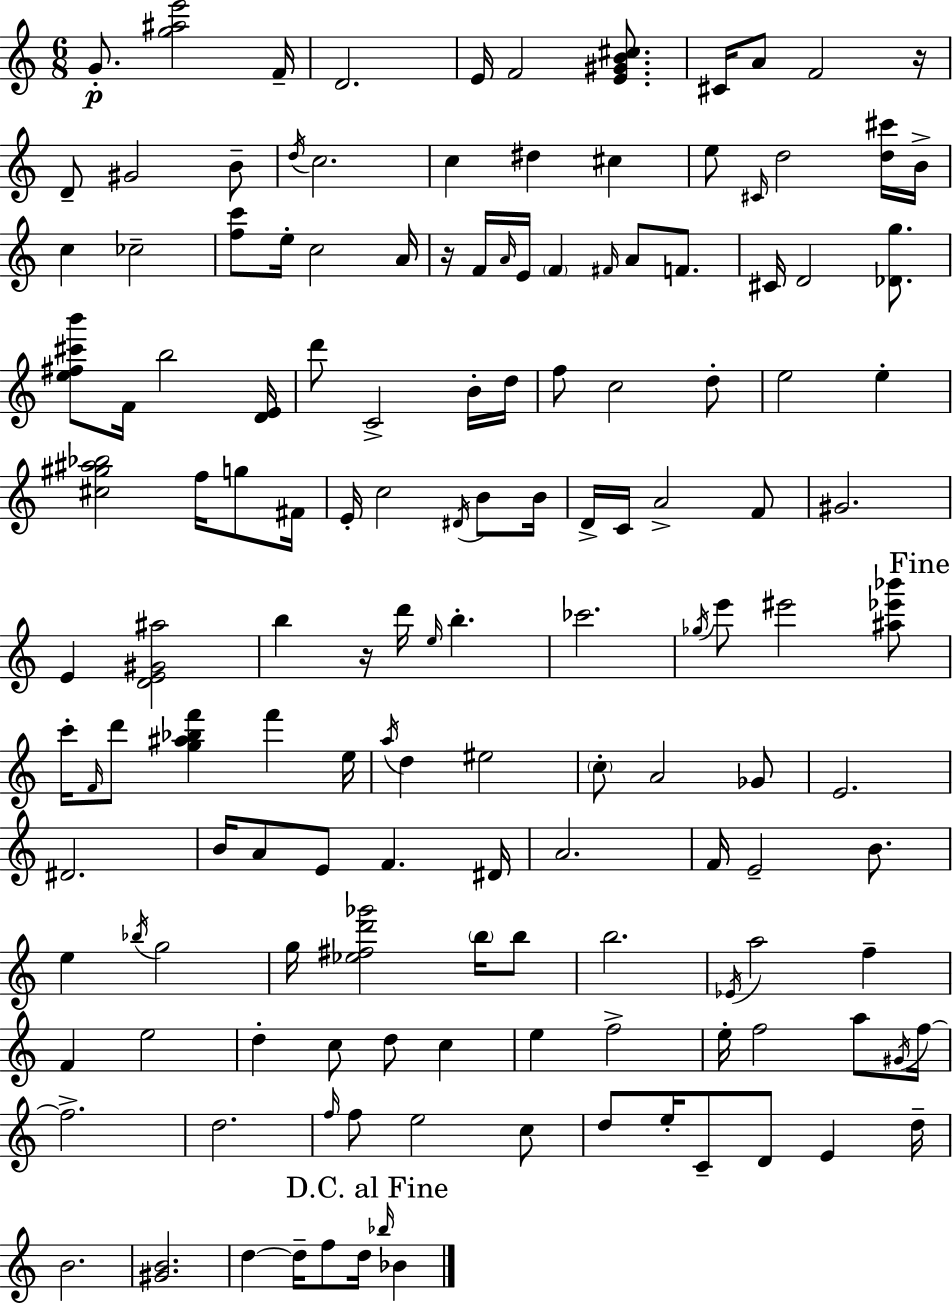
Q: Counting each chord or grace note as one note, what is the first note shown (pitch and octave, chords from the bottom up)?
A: G4